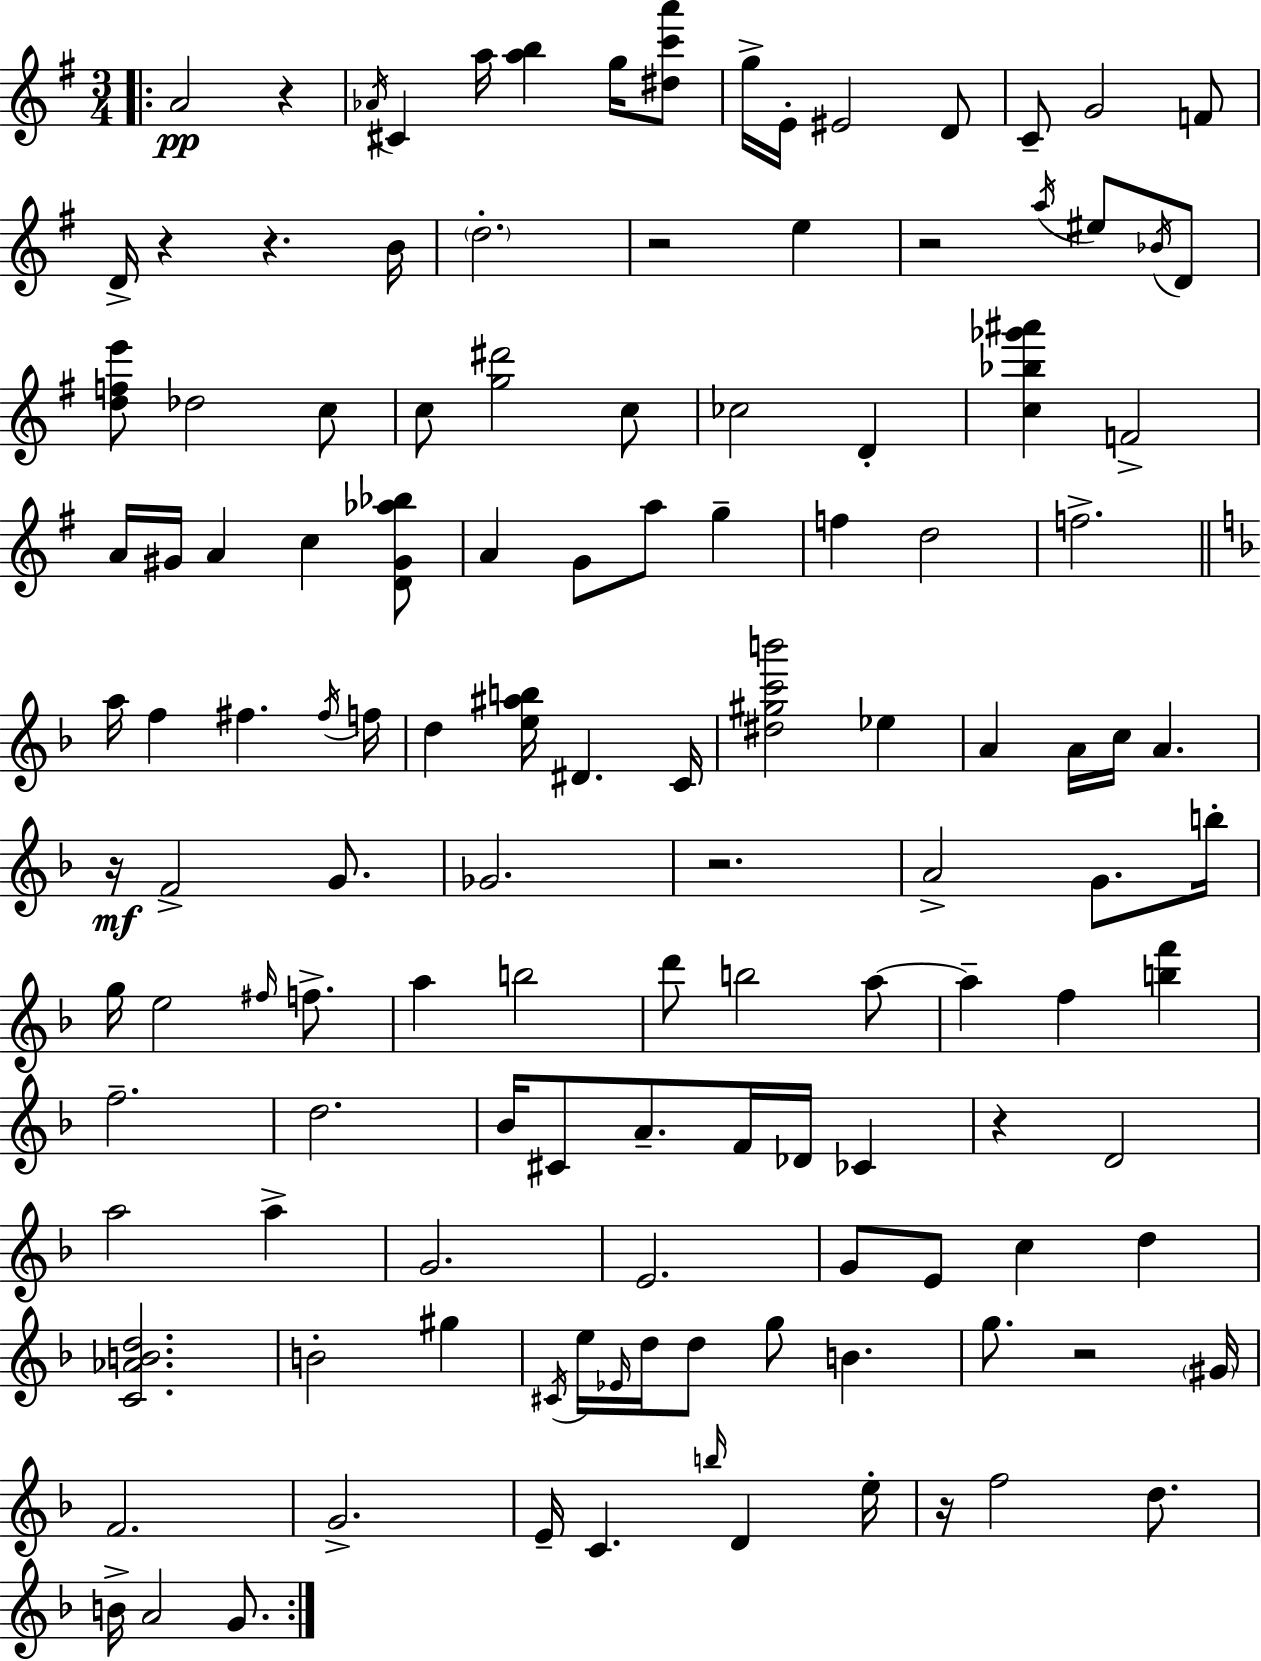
{
  \clef treble
  \numericTimeSignature
  \time 3/4
  \key e \minor
  \repeat volta 2 { \bar ".|:" a'2\pp r4 | \acciaccatura { aes'16 } cis'4 a''16 <a'' b''>4 g''16 <dis'' c''' a'''>8 | g''16-> e'16-. eis'2 d'8 | c'8-- g'2 f'8 | \break d'16-> r4 r4. b'16 | \parenthesize d''2.-. | r2 e''4 | r2 \acciaccatura { a''16 } eis''8 \acciaccatura { bes'16 } d'8 | \break <d'' f'' e'''>8 des''2 c''8 | c''8 <g'' dis'''>2 c''8 | ces''2 d'4-. | <c'' bes'' ges''' ais'''>4 f'2-> | \break a'16 gis'16 a'4 c''4 <d' gis' aes'' bes''>8 | a'4 g'8 a''8 g''4-- | f''4 d''2 | f''2.-> | \break \bar "||" \break \key d \minor a''16 f''4 fis''4. \acciaccatura { fis''16 } f''16 | d''4 <e'' ais'' b''>16 dis'4. c'16 | <dis'' gis'' c''' b'''>2 ees''4 | a'4 a'16 c''16 a'4. | \break r16\mf f'2-> g'8. | ges'2. | r2. | a'2-> g'8. b''16-. | \break g''16 e''2 \grace { fis''16 } f''8.-> | a''4 b''2 | d'''8 b''2 a''8~ | a''4-- f''4 <b'' f'''>4 | \break f''2.-- | d''2. | bes'16 cis'8 a'8.-- f'16 des'16 ces'4 | r4 d'2 | \break a''2 a''4-> | g'2. | e'2. | g'8 e'8 c''4 d''4 | \break <c' aes' b' d''>2. | b'2-. gis''4 | \acciaccatura { cis'16 } e''16 \grace { ees'16 } d''16 d''8 g''8 b'4. | g''8. r2 \parenthesize gis'16 | \break f'2. | g'2.-> | e'16-- c'4. \grace { b''16 } d'4 e''16-. | r16 f''2 d''8. | \break b'16-> a'2 g'8. | }
}